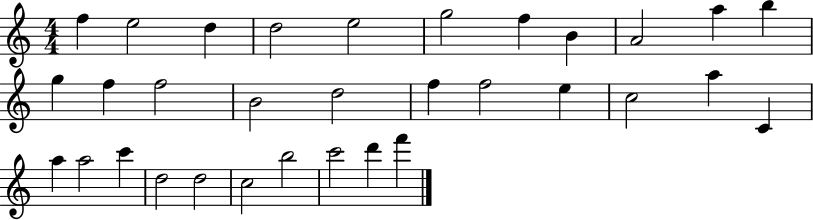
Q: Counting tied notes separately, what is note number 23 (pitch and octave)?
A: A5